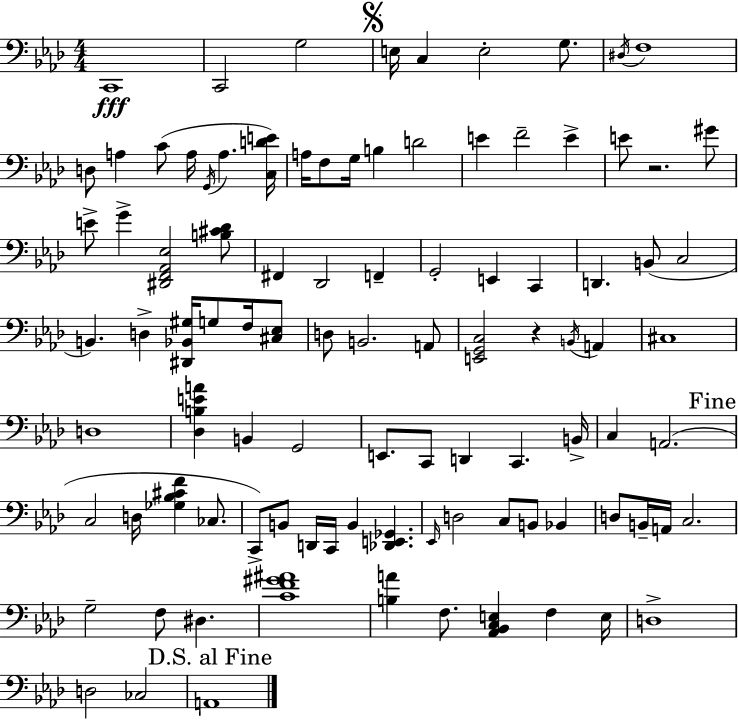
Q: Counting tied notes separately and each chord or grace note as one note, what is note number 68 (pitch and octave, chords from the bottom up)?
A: C2